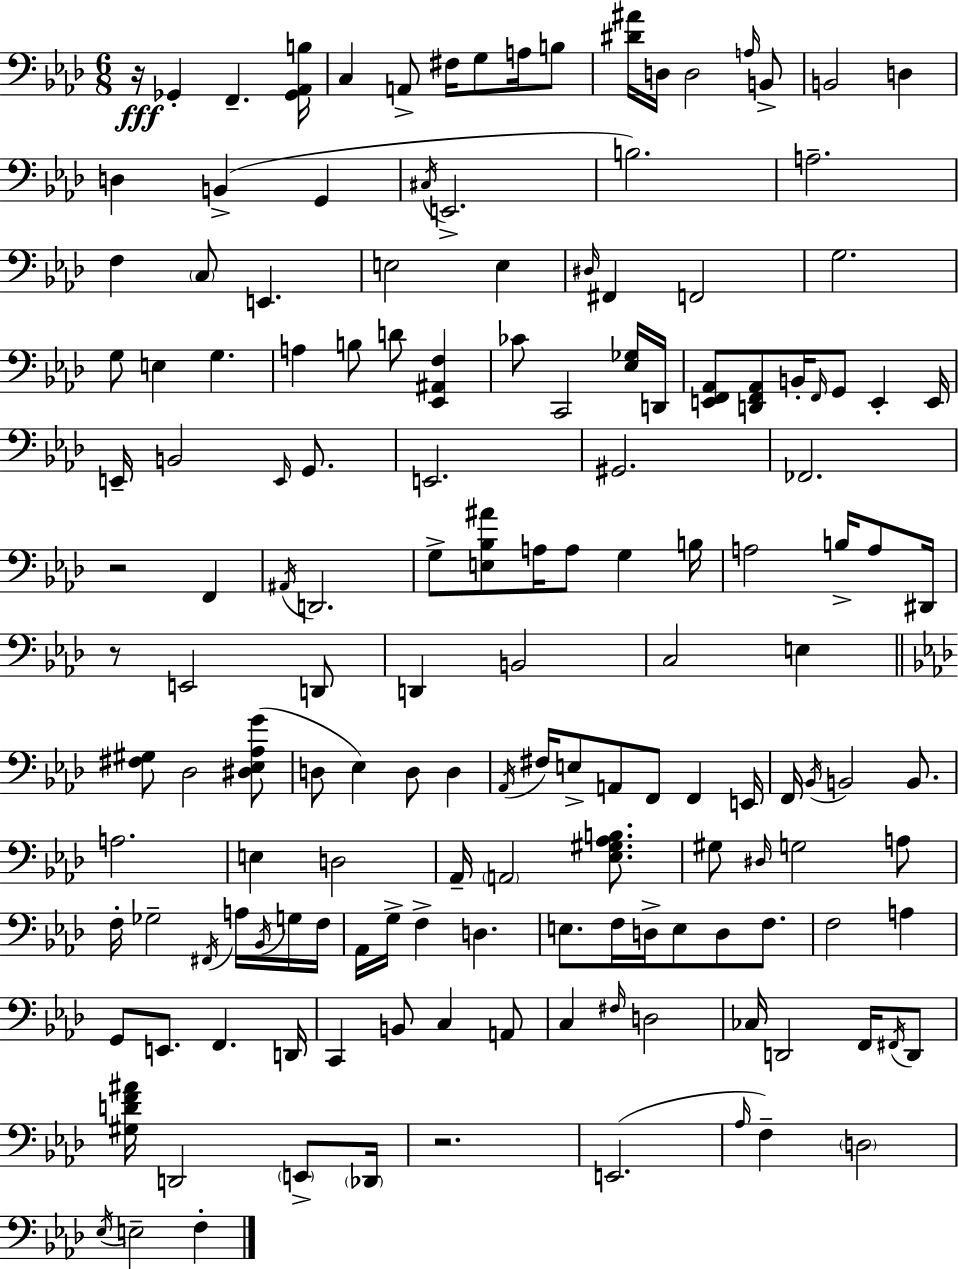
{
  \clef bass
  \numericTimeSignature
  \time 6/8
  \key f \minor
  r16\fff ges,4-. f,4.-- <ges, aes, b>16 | c4 a,8-> fis16 g8 a16 b8 | <dis' ais'>16 d16 d2 \grace { a16 } b,8-> | b,2 d4 | \break d4 b,4->( g,4 | \acciaccatura { cis16 } e,2.-> | b2.) | a2.-- | \break f4 \parenthesize c8 e,4. | e2 e4 | \grace { dis16 } fis,4 f,2 | g2. | \break g8 e4 g4. | a4 b8 d'8 <ees, ais, f>4 | ces'8 c,2 <ees ges>16 d,16 | <e, f, aes,>8 <d, f, aes,>8 b,16-. \grace { f,16 } g,8 e,4-. e,16 | \break e,16-- b,2 \grace { e,16 } g,8. | e,2. | gis,2. | fes,2. | \break r2 f,4 | \acciaccatura { ais,16 } d,2. | g8-> <e bes ais'>8 a16 a8 g4 b16 | a2 b16-> a8 dis,16 | \break r8 e,2 d,8 | d,4 b,2 | c2 e4 | \bar "||" \break \key aes \major <fis gis>8 des2 <dis ees aes g'>8( | d8 ees4) d8 d4 | \acciaccatura { aes,16 } fis16 e8-> a,8 f,8 f,4 e,16 | f,16 \acciaccatura { bes,16 } b,2 b,8. | \break a2. | e4 d2 | aes,16-- \parenthesize a,2 <ees gis aes b>8. | gis8 \grace { dis16 } g2 a8 | \break f16-. ges2-- \acciaccatura { fis,16 } a16 \acciaccatura { bes,16 } g16 f16 | aes,16 g16-> f4-> d4. | e8. f16 d16-> e8 d8 f8. | f2 a4 | \break g,8 e,8. f,4. d,16 | c,4 b,8 c4 a,8 | c4 \grace { fis16 } d2 | ces16 d,2 f,16 \acciaccatura { fis,16 } d,8 | \break <gis d' f' ais'>16 d,2 \parenthesize e,8-> \parenthesize des,16 | r2. | e,2.( | \grace { aes16 } f4--) \parenthesize d2 | \break \acciaccatura { ees16 } e2-- f4-. | \bar "|."
}